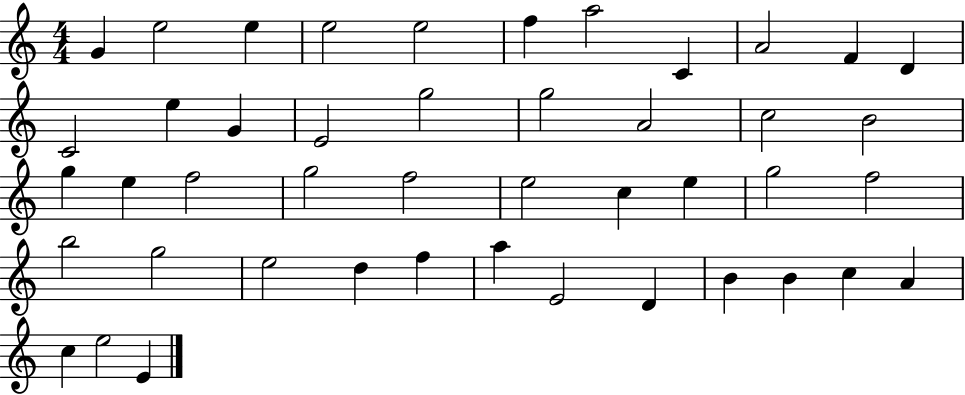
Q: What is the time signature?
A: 4/4